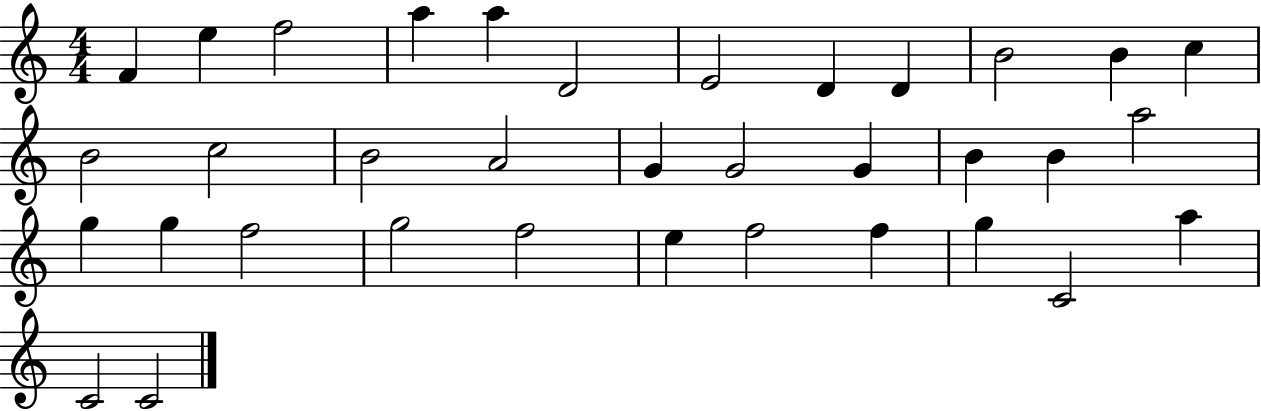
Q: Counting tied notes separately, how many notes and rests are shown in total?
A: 35